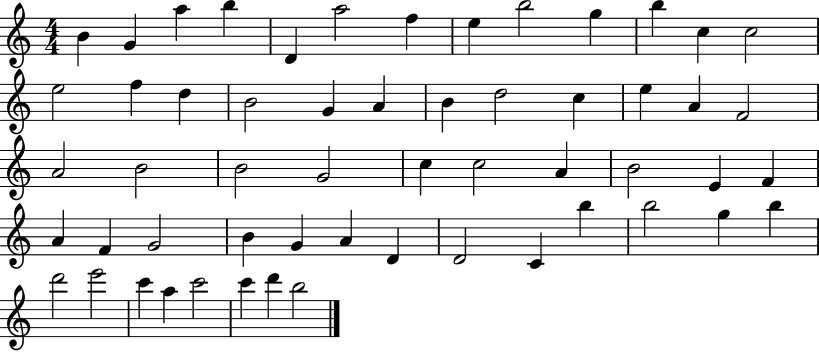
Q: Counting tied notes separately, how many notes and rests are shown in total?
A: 56